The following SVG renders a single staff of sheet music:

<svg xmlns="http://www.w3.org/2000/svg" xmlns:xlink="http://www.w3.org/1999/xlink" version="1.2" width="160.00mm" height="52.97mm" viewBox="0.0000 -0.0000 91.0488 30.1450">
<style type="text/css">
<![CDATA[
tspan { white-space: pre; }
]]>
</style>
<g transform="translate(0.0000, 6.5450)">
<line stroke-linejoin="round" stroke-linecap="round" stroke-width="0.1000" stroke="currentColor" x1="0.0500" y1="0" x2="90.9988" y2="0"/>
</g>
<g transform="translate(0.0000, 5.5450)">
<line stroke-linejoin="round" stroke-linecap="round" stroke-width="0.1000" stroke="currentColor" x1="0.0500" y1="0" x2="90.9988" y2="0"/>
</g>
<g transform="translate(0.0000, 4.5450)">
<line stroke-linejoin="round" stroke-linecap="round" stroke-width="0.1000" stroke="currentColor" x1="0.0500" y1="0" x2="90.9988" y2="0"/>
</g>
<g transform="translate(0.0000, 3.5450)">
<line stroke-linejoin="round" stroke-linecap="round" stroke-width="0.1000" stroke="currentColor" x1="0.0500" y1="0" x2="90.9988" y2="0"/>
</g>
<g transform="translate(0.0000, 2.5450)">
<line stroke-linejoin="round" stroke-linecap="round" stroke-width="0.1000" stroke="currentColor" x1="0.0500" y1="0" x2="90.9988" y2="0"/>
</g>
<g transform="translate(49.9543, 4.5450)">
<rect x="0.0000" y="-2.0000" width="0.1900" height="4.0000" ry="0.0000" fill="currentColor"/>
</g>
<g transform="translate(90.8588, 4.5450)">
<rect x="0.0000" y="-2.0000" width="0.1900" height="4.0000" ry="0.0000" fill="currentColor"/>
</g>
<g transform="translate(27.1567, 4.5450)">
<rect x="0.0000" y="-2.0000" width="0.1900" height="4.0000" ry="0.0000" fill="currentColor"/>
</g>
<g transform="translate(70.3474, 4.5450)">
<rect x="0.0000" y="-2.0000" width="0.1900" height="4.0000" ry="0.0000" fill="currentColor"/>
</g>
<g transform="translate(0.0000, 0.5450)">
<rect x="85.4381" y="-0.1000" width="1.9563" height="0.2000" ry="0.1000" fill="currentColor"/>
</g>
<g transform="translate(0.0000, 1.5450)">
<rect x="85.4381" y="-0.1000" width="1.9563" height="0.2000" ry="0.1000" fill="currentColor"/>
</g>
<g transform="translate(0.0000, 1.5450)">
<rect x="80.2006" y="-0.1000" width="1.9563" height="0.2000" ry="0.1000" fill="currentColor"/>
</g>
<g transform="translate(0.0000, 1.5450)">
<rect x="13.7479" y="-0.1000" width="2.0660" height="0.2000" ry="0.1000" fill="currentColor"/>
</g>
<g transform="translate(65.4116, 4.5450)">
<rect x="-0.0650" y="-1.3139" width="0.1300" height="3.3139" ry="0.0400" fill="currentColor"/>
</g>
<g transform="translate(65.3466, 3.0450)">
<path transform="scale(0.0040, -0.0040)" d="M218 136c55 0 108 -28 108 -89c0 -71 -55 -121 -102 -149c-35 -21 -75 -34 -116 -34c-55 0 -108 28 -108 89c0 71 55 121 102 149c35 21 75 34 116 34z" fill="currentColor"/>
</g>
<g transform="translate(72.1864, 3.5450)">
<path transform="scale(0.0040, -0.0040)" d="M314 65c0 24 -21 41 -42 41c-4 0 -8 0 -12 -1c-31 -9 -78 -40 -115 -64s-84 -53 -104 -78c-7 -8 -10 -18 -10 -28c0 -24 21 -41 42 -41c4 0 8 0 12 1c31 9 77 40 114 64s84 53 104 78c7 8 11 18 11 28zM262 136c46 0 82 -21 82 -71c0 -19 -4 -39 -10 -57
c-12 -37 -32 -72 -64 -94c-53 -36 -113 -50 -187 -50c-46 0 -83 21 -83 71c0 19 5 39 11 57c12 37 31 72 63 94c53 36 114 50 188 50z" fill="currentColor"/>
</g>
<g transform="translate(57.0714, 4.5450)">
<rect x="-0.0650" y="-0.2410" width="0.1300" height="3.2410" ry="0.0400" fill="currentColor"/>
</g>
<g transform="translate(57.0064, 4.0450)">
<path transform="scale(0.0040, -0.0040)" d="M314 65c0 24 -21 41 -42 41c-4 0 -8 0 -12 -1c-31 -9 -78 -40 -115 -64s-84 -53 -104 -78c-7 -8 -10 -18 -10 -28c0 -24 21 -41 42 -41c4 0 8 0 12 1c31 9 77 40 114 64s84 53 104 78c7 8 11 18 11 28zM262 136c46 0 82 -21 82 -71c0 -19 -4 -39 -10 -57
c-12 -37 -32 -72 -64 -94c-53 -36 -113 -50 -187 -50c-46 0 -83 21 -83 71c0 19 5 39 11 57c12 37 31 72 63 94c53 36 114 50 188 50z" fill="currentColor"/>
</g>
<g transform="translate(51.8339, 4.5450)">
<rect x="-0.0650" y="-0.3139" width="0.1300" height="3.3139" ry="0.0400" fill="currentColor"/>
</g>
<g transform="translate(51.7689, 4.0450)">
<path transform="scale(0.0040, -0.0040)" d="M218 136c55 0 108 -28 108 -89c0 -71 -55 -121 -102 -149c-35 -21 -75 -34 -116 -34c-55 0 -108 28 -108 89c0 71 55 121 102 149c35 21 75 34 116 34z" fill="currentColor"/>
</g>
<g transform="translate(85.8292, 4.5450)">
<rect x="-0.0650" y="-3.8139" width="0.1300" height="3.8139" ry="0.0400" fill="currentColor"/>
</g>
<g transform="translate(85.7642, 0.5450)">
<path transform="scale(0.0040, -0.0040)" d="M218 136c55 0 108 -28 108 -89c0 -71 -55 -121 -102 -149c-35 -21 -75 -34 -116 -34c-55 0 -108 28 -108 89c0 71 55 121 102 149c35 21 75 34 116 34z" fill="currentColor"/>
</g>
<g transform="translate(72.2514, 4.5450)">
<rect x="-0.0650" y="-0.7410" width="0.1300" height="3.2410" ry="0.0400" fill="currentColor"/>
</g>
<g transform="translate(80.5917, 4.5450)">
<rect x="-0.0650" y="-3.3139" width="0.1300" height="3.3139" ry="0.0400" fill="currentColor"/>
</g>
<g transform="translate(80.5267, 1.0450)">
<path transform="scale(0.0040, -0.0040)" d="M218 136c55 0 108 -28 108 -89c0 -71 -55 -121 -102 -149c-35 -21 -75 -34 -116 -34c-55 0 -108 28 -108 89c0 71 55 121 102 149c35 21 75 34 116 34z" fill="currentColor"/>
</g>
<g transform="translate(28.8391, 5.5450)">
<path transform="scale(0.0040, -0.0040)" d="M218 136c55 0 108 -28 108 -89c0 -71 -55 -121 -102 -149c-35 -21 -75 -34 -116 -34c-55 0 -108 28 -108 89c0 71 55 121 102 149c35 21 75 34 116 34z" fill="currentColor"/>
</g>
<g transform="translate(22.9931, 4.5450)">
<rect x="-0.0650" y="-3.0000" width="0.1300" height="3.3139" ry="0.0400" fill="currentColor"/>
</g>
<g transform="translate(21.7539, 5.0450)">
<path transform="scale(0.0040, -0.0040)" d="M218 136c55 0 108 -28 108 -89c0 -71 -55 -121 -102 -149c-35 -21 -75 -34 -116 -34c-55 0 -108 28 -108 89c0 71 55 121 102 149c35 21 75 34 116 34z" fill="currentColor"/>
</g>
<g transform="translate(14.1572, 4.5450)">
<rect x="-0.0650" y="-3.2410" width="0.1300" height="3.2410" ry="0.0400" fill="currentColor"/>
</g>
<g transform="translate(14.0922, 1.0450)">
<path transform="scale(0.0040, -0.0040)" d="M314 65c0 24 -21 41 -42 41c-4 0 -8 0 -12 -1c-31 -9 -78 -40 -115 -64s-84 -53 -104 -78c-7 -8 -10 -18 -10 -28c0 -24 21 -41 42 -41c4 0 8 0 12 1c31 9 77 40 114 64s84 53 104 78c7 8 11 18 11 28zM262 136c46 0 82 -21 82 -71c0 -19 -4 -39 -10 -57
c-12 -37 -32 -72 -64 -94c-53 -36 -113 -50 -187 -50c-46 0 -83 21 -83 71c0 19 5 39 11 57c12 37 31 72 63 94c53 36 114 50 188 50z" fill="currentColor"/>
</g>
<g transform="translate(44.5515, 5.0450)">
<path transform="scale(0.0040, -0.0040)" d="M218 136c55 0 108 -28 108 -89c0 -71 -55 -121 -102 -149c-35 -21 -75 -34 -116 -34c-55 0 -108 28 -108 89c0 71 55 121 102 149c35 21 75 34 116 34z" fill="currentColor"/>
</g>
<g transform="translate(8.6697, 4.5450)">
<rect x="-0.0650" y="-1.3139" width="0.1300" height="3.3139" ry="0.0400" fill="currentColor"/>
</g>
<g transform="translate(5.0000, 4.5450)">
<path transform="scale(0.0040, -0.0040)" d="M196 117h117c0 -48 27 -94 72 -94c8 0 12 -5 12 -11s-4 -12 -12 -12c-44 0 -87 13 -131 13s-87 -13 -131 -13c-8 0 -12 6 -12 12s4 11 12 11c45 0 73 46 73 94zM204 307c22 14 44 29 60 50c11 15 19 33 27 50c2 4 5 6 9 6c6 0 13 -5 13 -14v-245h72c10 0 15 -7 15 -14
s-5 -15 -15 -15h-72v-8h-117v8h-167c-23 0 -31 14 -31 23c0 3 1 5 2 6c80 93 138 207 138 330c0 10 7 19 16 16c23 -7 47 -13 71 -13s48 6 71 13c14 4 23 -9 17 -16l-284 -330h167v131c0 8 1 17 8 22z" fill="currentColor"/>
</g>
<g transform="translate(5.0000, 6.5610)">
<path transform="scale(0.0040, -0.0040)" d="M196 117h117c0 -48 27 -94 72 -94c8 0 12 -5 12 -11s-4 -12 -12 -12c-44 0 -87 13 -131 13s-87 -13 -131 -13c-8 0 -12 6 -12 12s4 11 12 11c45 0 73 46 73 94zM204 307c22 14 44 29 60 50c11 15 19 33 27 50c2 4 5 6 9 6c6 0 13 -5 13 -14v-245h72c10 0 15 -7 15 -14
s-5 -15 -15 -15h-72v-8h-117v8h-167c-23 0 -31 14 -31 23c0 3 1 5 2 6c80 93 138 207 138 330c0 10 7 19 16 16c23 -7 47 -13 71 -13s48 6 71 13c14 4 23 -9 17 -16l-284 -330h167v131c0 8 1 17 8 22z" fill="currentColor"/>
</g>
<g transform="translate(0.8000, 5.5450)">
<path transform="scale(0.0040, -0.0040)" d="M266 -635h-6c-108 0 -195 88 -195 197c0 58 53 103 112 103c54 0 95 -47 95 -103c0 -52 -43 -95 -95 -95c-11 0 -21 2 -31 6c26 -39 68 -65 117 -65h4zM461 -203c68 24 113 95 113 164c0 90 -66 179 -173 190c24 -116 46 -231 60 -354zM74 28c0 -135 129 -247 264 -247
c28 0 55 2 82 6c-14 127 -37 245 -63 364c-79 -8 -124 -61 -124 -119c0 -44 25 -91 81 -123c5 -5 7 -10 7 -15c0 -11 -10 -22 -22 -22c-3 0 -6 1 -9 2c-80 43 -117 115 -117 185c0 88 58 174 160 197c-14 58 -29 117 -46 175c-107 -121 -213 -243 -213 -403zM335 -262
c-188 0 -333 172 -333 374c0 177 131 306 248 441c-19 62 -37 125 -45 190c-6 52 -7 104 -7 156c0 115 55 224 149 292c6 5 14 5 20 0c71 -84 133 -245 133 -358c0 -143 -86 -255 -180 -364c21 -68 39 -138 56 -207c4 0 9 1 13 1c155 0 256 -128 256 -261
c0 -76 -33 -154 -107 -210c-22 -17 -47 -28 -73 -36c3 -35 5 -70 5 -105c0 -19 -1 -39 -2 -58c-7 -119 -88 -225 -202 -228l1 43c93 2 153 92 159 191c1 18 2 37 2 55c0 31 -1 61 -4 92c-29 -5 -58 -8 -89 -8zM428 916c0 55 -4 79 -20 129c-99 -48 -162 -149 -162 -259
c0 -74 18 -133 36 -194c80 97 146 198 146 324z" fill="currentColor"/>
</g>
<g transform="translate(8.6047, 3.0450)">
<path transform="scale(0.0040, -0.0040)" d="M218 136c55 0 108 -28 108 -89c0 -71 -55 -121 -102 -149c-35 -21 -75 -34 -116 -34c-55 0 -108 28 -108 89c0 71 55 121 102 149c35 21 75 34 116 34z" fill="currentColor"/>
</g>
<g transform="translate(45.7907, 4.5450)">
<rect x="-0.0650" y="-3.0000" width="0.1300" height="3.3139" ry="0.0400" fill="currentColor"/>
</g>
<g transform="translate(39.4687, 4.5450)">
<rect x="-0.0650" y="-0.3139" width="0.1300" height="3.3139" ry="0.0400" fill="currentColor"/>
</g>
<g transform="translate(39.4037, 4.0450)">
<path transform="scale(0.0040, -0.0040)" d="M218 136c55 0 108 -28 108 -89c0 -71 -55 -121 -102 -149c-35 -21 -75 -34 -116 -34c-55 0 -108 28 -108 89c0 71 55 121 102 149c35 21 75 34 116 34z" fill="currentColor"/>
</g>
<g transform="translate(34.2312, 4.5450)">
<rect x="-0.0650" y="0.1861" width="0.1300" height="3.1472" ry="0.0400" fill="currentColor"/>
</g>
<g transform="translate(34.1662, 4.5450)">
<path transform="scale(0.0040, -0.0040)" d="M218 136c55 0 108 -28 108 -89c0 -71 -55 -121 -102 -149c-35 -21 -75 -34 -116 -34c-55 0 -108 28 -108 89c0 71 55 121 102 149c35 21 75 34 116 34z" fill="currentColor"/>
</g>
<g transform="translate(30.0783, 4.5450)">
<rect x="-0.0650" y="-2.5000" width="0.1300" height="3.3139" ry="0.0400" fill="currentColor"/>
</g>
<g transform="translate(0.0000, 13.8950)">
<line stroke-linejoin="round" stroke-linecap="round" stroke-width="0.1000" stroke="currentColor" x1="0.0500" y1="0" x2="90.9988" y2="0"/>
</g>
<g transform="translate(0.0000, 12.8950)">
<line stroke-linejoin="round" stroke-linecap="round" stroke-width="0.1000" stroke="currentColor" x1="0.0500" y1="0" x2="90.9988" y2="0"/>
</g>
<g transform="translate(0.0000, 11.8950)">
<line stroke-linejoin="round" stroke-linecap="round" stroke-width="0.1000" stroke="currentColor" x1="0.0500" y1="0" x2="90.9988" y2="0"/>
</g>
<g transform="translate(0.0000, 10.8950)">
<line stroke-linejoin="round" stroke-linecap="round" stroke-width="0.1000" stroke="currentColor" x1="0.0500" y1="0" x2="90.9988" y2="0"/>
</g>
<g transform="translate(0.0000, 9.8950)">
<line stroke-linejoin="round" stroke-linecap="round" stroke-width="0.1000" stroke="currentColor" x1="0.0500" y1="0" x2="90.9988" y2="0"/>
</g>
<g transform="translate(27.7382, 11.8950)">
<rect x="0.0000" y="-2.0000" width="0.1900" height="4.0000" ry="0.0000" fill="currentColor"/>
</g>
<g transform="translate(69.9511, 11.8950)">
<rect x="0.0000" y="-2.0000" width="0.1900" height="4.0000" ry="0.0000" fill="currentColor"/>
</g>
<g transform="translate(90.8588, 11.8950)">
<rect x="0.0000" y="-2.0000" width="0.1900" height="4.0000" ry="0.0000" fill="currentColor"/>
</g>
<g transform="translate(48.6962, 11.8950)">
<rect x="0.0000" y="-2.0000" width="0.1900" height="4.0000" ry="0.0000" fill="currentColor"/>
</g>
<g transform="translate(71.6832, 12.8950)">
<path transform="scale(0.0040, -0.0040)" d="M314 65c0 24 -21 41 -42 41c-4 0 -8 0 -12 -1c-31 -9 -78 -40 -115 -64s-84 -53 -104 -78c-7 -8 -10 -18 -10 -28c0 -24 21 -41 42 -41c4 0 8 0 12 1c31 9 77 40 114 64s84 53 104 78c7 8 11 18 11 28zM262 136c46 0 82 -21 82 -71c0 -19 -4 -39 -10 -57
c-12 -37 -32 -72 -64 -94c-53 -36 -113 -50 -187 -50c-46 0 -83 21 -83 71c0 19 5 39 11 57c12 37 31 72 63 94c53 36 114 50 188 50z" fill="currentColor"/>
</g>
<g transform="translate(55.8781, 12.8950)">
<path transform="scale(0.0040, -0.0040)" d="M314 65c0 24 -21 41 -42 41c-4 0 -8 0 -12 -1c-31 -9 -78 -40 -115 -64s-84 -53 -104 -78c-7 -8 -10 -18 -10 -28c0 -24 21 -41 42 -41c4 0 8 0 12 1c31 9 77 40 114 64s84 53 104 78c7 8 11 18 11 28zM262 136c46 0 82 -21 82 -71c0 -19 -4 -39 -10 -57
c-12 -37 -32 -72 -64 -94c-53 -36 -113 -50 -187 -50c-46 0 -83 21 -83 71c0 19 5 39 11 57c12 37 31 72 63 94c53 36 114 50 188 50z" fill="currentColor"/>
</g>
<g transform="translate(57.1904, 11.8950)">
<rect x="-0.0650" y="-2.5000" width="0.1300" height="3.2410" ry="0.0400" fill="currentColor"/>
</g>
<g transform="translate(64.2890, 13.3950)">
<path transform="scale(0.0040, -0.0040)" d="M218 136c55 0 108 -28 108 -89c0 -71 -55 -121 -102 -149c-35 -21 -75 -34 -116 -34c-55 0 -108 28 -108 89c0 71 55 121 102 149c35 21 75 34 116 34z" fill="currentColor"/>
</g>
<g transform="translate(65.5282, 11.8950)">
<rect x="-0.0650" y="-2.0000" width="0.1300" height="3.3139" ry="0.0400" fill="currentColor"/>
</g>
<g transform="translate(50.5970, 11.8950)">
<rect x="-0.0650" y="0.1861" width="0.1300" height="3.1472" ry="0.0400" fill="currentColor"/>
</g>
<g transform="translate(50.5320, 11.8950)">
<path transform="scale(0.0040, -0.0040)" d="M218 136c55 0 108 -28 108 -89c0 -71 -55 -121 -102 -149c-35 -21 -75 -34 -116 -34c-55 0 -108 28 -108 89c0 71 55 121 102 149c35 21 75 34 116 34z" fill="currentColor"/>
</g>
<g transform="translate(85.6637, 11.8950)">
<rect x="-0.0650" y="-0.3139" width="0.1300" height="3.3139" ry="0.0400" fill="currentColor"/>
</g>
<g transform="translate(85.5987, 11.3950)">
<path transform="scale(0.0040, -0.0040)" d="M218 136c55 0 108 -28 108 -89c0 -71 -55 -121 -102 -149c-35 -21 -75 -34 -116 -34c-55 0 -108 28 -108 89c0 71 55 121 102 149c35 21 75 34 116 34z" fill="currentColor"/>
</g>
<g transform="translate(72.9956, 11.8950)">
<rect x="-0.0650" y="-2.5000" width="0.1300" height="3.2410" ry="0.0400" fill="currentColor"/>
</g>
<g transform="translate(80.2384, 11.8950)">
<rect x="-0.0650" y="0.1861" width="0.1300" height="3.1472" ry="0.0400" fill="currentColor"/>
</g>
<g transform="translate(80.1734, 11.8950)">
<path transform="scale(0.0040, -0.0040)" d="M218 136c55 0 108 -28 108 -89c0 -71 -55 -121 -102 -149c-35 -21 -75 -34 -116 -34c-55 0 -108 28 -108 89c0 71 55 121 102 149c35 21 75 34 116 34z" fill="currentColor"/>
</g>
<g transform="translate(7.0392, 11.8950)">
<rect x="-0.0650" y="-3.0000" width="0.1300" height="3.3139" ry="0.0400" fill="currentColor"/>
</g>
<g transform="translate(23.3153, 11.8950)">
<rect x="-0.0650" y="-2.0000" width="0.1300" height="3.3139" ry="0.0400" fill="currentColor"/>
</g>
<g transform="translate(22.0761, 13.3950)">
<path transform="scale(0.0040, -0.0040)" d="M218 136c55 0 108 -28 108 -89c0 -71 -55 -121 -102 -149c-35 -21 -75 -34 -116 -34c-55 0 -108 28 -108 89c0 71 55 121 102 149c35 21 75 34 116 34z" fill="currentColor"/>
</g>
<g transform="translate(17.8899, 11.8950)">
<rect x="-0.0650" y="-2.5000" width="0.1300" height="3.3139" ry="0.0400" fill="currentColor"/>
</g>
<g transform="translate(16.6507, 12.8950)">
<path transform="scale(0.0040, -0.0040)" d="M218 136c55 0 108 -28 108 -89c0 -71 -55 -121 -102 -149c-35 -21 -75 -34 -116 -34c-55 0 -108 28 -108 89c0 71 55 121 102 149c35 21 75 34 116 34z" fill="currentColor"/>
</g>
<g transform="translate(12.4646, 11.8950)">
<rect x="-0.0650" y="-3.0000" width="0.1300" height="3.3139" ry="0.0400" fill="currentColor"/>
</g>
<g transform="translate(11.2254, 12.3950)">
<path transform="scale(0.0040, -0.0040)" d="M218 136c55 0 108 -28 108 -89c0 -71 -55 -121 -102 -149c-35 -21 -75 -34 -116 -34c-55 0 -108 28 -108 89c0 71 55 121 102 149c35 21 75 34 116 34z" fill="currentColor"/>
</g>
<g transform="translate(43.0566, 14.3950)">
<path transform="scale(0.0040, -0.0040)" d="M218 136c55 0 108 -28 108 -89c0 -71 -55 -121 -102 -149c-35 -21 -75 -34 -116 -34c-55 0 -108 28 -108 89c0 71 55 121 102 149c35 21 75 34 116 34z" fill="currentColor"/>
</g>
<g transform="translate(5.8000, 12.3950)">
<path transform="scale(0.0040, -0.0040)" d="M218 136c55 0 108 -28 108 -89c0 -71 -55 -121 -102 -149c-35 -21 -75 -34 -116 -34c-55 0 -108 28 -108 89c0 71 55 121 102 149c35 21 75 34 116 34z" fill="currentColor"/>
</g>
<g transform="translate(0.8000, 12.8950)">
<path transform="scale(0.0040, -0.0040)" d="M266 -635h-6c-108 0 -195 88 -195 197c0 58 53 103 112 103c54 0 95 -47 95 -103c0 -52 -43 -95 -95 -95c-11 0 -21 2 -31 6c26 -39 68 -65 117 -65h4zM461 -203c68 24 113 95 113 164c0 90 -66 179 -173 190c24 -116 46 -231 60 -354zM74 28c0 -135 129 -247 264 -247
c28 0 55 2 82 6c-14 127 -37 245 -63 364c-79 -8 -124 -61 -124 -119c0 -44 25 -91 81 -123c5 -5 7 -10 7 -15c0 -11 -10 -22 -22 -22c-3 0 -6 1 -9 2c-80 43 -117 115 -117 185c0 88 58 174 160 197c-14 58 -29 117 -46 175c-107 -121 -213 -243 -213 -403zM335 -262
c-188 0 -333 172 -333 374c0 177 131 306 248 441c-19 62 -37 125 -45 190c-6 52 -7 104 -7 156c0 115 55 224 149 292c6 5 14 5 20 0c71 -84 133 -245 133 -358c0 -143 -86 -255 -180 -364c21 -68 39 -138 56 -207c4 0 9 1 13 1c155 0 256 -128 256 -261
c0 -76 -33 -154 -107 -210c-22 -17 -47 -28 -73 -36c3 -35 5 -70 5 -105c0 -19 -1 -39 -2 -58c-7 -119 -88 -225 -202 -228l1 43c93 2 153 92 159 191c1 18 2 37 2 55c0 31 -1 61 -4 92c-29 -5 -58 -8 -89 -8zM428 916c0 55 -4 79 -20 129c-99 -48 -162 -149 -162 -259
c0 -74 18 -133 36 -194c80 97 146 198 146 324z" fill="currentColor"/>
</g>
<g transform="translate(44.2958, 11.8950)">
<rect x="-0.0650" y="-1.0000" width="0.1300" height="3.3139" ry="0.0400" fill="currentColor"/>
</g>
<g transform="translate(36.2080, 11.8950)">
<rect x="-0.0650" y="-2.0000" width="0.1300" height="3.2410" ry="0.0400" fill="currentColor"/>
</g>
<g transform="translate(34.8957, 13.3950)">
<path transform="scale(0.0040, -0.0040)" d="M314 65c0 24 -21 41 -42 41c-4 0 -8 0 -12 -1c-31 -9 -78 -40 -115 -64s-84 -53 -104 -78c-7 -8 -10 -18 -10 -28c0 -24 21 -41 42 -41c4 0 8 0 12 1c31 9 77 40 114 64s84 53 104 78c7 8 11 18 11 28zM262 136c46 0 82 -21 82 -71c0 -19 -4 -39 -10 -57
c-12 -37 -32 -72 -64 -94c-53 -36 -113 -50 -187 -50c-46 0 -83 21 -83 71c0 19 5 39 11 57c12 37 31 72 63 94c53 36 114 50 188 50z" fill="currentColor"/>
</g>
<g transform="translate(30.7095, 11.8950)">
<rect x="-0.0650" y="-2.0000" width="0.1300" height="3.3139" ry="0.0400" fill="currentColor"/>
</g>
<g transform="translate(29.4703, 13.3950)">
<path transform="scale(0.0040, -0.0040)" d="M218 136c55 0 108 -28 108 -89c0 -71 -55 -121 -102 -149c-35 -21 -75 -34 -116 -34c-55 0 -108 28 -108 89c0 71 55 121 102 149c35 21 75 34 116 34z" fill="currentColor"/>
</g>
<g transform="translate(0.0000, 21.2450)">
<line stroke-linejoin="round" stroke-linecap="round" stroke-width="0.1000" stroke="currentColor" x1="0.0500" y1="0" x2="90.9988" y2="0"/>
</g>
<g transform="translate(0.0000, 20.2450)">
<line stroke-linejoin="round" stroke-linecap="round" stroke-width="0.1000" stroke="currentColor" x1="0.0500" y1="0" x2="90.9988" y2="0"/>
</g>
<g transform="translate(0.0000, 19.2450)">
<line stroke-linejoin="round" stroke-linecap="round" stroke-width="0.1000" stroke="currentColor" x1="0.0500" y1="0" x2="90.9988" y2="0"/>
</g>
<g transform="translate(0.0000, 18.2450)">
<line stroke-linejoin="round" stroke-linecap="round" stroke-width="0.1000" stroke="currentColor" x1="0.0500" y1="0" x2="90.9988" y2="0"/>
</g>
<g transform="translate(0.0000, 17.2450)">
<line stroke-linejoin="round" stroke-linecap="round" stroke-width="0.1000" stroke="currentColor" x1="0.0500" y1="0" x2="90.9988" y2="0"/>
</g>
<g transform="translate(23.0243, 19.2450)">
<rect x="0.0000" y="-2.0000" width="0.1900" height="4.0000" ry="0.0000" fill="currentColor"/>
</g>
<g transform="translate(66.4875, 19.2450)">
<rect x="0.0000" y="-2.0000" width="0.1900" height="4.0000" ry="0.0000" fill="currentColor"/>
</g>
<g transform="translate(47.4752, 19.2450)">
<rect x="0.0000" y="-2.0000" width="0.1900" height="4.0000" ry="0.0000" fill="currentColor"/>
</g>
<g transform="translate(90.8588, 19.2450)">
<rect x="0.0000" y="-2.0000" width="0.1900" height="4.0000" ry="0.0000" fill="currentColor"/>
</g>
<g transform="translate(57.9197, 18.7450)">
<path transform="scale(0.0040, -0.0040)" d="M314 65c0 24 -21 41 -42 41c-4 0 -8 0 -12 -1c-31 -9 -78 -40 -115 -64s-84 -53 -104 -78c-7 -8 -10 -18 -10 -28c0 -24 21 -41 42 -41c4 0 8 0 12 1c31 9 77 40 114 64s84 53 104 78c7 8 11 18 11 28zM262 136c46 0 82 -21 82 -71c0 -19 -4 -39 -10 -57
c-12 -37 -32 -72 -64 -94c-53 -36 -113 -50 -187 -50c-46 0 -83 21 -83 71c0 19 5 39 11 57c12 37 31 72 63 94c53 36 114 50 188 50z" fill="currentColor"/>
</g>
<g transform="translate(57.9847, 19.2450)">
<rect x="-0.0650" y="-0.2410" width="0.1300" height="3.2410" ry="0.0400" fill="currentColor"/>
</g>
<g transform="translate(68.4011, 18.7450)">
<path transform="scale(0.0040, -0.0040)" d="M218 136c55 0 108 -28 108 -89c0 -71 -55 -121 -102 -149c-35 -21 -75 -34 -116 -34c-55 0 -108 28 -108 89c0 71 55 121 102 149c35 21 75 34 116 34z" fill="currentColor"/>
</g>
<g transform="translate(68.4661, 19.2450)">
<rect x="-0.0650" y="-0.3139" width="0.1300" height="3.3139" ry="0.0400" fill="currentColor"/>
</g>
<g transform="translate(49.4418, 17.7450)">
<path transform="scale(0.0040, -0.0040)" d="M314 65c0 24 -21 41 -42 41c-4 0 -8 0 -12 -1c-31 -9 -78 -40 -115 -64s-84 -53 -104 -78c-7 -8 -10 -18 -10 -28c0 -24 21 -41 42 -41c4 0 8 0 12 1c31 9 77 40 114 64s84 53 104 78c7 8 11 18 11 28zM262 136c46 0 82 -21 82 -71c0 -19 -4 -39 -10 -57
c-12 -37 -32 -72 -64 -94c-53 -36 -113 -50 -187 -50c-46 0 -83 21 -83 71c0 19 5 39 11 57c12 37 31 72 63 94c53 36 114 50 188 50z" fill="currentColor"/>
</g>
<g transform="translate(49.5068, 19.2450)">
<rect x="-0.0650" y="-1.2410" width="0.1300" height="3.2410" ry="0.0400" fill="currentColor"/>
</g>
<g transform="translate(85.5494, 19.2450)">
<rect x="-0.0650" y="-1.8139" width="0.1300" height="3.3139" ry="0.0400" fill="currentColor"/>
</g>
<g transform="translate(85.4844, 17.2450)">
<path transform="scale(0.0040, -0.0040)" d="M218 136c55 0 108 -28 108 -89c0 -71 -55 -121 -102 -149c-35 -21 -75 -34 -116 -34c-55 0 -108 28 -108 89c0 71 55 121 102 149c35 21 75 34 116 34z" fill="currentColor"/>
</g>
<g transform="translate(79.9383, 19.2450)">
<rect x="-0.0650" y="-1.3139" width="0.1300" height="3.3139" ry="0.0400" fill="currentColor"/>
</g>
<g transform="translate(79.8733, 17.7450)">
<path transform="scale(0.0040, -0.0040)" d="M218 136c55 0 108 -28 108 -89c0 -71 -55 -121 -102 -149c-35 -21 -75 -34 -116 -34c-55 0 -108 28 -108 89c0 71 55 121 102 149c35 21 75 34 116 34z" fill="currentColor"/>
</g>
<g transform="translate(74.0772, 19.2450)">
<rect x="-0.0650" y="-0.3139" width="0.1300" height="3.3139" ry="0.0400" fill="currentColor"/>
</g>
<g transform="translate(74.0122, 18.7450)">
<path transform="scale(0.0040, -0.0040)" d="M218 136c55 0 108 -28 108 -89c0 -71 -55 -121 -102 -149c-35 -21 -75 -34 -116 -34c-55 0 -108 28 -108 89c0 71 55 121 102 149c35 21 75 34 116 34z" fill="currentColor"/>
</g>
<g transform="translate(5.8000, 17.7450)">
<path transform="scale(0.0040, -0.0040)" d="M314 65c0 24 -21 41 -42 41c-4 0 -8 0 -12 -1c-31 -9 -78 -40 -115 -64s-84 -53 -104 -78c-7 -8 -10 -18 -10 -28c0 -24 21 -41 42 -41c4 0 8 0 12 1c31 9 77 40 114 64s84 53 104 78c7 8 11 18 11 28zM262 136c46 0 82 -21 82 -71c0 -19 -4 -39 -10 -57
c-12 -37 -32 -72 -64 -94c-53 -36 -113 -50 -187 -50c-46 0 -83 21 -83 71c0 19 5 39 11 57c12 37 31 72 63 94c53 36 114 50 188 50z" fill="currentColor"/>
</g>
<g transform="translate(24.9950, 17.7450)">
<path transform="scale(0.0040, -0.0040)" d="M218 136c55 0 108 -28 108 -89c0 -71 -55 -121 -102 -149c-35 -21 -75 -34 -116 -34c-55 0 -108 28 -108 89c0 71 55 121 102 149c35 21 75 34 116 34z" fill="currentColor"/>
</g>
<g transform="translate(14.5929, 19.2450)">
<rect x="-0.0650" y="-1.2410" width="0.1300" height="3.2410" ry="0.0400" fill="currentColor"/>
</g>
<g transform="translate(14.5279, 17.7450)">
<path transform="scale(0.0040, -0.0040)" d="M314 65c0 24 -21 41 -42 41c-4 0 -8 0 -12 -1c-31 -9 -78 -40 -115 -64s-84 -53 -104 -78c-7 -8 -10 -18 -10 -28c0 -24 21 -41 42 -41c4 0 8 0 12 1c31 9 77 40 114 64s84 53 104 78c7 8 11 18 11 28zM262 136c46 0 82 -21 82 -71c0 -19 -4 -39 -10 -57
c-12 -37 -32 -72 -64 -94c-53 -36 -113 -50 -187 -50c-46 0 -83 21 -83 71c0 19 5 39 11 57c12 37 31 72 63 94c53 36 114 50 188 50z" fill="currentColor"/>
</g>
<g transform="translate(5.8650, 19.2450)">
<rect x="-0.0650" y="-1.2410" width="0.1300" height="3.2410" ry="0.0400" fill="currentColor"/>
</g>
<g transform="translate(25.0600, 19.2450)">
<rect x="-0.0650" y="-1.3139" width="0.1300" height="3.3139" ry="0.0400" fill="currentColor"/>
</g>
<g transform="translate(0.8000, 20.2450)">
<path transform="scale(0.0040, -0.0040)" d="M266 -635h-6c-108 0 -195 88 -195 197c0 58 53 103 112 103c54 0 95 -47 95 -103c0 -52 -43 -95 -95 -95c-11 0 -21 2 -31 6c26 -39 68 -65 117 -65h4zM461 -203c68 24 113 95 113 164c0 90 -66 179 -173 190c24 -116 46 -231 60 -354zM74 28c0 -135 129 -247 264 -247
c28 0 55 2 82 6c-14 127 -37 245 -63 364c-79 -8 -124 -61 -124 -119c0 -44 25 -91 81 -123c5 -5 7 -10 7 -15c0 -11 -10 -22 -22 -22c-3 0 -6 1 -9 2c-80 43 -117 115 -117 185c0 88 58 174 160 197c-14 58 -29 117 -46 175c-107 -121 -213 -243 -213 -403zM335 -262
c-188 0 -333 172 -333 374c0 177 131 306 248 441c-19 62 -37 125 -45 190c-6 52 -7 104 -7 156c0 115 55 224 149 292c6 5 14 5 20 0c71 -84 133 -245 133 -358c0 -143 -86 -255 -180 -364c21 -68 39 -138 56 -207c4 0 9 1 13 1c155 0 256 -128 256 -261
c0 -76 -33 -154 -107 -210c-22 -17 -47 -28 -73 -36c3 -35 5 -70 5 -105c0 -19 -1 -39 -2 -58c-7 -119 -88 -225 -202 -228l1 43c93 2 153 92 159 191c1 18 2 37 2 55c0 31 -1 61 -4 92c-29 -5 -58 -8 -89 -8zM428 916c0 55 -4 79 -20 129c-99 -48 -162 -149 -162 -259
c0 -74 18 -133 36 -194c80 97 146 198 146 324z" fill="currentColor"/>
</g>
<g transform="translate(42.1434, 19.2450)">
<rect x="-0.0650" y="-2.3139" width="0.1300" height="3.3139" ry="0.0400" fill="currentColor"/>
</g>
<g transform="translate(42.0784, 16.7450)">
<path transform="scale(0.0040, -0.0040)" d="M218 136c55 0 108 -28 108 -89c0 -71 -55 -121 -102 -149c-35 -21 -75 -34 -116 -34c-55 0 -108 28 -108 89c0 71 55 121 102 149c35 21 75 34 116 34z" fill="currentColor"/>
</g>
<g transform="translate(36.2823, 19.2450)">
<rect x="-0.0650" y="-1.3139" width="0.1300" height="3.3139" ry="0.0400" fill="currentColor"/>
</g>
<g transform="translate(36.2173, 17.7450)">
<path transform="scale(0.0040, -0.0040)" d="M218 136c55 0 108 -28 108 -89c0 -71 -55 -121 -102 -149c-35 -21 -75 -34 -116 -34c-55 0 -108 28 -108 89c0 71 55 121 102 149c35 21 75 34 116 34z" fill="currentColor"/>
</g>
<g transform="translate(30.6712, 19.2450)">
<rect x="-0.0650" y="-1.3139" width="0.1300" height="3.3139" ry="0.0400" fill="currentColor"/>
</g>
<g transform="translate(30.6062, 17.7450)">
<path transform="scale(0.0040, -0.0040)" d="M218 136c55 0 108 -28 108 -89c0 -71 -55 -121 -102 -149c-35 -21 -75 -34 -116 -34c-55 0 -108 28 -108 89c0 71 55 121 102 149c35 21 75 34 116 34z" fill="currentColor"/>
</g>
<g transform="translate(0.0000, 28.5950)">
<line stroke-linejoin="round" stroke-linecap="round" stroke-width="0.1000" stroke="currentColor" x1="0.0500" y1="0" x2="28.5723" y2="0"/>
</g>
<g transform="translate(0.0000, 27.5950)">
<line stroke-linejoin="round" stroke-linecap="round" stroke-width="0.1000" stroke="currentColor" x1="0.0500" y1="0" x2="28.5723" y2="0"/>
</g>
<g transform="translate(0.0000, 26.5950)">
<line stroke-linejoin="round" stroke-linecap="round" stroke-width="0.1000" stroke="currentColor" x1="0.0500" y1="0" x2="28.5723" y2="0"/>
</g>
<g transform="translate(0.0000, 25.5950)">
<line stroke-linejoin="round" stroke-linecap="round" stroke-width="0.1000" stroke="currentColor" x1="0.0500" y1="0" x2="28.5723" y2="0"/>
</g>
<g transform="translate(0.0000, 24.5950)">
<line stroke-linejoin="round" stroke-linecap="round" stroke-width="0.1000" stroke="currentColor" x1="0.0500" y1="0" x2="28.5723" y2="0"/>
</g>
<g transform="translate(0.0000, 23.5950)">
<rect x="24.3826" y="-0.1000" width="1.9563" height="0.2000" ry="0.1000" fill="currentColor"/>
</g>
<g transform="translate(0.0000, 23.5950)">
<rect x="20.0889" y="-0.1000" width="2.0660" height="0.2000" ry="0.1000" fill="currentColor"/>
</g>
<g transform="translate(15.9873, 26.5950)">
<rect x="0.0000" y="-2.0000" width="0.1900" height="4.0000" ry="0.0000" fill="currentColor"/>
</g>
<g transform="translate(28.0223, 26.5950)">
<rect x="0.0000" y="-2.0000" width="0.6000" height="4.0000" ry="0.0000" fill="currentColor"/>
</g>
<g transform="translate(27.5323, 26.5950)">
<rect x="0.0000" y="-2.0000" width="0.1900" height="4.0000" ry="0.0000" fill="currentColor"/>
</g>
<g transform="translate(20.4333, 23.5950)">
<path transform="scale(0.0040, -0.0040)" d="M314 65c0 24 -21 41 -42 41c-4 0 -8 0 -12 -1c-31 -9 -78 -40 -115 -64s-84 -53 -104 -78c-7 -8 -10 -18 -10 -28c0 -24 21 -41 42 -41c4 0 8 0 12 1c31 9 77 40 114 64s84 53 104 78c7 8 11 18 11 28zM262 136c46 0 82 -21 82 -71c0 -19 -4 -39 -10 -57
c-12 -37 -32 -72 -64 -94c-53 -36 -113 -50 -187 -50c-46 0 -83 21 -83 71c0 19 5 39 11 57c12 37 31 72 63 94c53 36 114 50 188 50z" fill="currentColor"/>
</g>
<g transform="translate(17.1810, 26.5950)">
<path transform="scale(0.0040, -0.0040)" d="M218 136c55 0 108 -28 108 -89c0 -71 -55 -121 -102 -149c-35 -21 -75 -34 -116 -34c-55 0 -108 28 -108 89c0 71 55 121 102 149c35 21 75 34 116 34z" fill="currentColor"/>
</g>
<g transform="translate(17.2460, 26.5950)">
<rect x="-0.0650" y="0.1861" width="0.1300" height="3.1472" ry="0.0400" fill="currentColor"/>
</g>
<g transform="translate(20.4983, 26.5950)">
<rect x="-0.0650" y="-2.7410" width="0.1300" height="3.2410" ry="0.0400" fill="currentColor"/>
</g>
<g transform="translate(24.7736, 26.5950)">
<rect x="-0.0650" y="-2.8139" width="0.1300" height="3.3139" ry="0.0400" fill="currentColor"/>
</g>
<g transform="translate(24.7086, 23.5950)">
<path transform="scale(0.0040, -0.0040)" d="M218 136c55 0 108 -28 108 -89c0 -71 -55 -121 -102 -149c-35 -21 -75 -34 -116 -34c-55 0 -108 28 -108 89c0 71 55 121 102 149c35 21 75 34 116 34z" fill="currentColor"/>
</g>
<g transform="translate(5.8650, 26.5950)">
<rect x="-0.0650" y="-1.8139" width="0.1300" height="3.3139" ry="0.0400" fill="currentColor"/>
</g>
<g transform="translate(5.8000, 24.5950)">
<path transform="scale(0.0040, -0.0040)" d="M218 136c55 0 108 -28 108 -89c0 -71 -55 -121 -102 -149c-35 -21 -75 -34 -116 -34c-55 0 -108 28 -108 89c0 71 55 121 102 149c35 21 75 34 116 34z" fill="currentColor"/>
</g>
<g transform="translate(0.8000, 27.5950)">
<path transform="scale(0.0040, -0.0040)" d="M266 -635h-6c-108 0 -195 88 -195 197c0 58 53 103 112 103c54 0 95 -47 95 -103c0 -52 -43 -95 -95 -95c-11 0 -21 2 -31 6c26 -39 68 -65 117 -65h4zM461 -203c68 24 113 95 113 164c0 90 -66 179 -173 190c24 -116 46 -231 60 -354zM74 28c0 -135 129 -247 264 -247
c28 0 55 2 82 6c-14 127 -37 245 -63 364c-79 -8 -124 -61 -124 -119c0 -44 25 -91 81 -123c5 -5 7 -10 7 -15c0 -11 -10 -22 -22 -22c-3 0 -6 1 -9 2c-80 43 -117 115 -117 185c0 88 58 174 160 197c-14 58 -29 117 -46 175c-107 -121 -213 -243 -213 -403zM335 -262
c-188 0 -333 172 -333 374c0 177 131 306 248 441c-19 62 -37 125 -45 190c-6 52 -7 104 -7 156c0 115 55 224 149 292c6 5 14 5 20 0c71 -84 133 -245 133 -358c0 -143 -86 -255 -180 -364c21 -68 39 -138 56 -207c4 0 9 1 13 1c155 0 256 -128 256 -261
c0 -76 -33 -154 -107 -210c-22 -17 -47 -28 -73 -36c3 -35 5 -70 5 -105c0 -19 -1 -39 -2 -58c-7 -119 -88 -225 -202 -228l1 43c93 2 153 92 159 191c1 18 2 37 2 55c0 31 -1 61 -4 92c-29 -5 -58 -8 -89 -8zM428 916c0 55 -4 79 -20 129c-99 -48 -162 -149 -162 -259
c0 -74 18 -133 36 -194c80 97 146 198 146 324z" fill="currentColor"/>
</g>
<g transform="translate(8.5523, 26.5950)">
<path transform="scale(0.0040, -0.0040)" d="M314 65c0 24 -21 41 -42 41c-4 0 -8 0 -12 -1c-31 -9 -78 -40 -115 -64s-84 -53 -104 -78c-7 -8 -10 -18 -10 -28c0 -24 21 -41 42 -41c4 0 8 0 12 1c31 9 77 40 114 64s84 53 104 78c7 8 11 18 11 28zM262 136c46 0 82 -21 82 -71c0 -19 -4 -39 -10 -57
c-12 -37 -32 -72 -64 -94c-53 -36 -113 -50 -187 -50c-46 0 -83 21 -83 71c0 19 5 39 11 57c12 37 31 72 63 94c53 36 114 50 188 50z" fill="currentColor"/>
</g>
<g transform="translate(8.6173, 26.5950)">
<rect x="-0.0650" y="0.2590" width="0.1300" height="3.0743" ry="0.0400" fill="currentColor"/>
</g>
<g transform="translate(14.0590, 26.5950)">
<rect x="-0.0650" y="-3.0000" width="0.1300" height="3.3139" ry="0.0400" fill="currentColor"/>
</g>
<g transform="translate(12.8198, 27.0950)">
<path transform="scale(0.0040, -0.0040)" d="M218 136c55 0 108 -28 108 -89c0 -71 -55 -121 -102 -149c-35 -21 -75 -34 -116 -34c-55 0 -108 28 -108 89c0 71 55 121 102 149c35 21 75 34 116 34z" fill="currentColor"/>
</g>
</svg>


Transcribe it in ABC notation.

X:1
T:
M:4/4
L:1/8
K:C
e2 b4 A2 | G2 B2 c2 A2 | c2 c4 e2 | d4 b2 c'2 |
A2 A2 G2 F2 | F2 F4 D2 | B2 G4 F2 | G4 B2 c2 |
e4 e4 | e2 e2 e2 g2 | e4 c4 | c2 c2 e2 f2 |
f2 B4 A2 | B2 a4 a2 |]